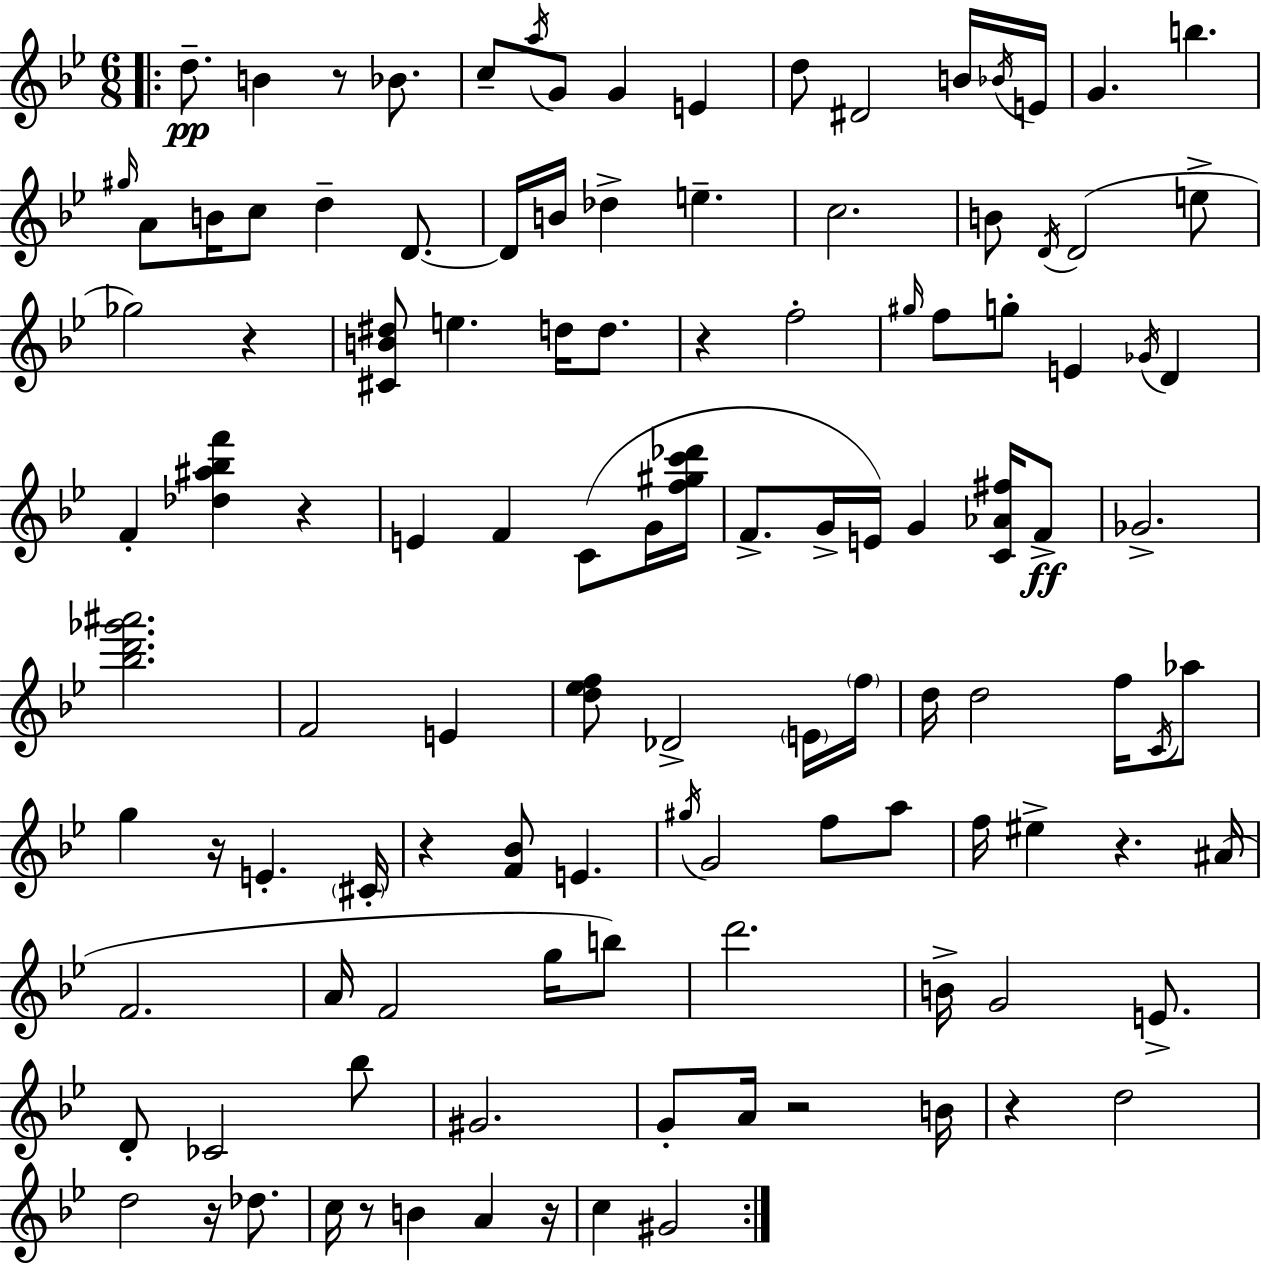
{
  \clef treble
  \numericTimeSignature
  \time 6/8
  \key g \minor
  \repeat volta 2 { \bar ".|:" d''8.--\pp b'4 r8 bes'8. | c''8-- \acciaccatura { a''16 } g'8 g'4 e'4 | d''8 dis'2 b'16 \acciaccatura { bes'16 } e'16 | g'4. b''4. | \break \grace { gis''16 } a'8 b'16 c''8 d''4-- d'8.~ | d'16 b'16 des''4-> e''4.-- | c''2. | b'8 \acciaccatura { d'16 }( d'2 e''8-> | \break ges''2) r4 | <cis' b' dis''>8 e''4. d''16 d''8. | r4 f''2-. | \grace { gis''16 } f''8 g''8-. e'4 \acciaccatura { ges'16 } d'4 | \break f'4-. <des'' ais'' bes'' f'''>4 r4 | e'4 f'4 c'8( g'16 <f'' gis'' c''' des'''>16 | f'8.-> g'16-> e'16) g'4 <c' aes' fis''>16 f'8->\ff | ges'2.-> | \break <bes'' d''' ges''' ais'''>2. | f'2 e'4 | <d'' ees'' f''>8 des'2-> \parenthesize e'16 \parenthesize f''16 | d''16 d''2 f''16 \acciaccatura { c'16 } aes''8 | \break g''4 r16 e'4.-. \parenthesize cis'16-. | r4 <f' bes'>8 e'4. | \acciaccatura { gis''16 } g'2 f''8 a''8 | f''16 eis''4-> r4. ais'16( | \break f'2. | a'16 f'2 g''16 b''8) | d'''2. | b'16-> g'2 e'8.-> | \break d'8-. ces'2 bes''8 | gis'2. | g'8-. a'16 r2 b'16 | r4 d''2 | \break d''2 r16 des''8. | c''16 r8 b'4 a'4 r16 | c''4 gis'2 | }
}